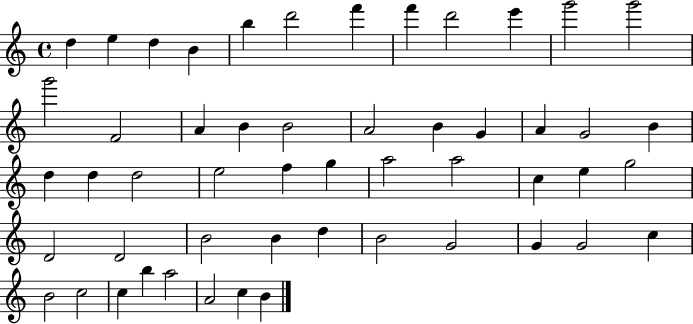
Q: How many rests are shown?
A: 0